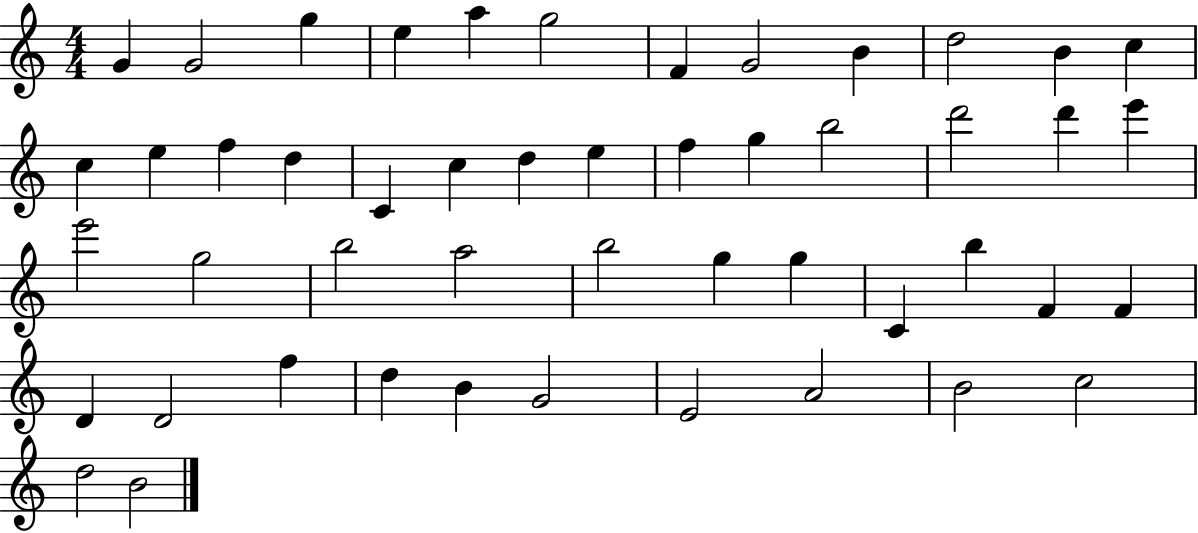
X:1
T:
M:4/4
L:1/8
K:C
G2 G4 g2 | e2 a2 g4 | F2 G4 B2 | d4 B2 c2 |
c2 e2 f2 d2 | C2 c2 d2 e2 | f2 g2 b4 | d'4 d'2 e'2 |
e'4 g4 | b4 a4 | b4 g2 g2 | C2 b2 F2 F2 |
D2 D4 f2 | d2 B2 G4 | E4 A4 | B4 c4 |
d4 B4 |]